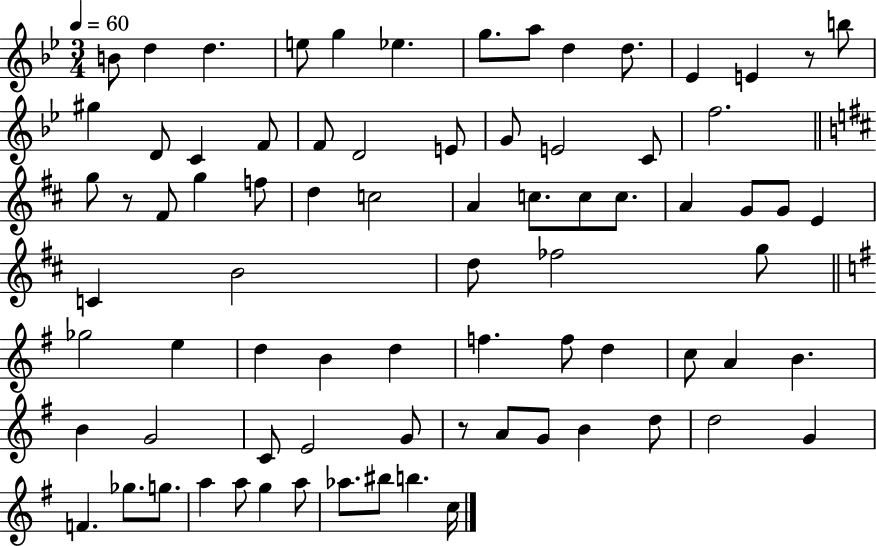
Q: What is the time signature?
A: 3/4